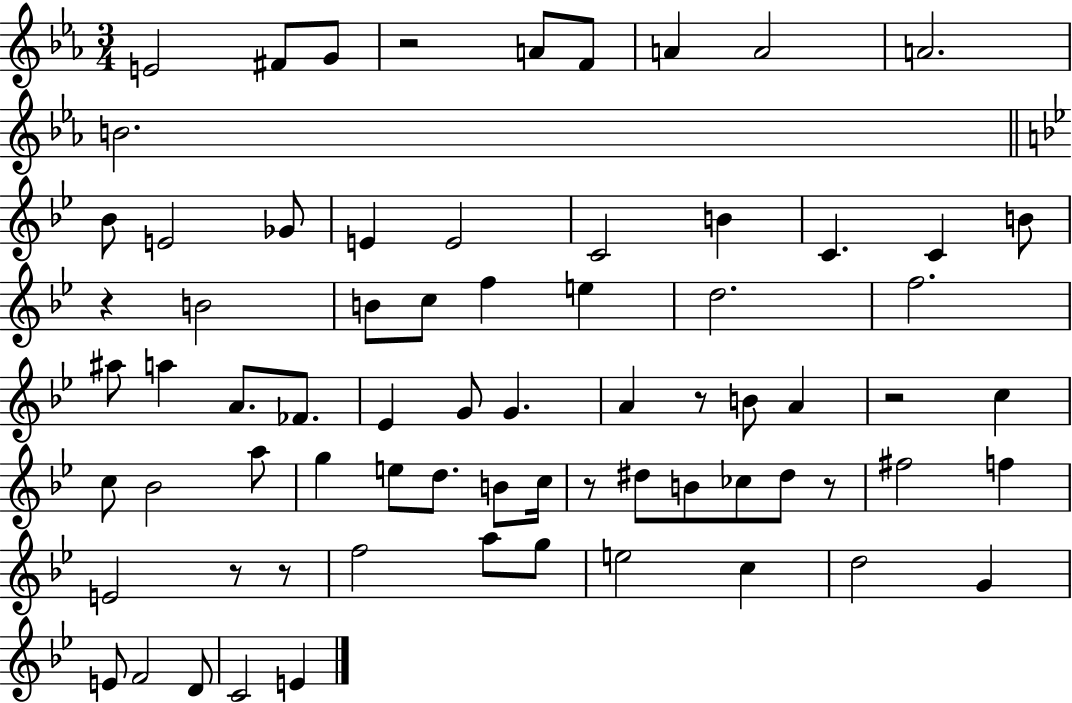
E4/h F#4/e G4/e R/h A4/e F4/e A4/q A4/h A4/h. B4/h. Bb4/e E4/h Gb4/e E4/q E4/h C4/h B4/q C4/q. C4/q B4/e R/q B4/h B4/e C5/e F5/q E5/q D5/h. F5/h. A#5/e A5/q A4/e. Fb4/e. Eb4/q G4/e G4/q. A4/q R/e B4/e A4/q R/h C5/q C5/e Bb4/h A5/e G5/q E5/e D5/e. B4/e C5/s R/e D#5/e B4/e Cb5/e D#5/e R/e F#5/h F5/q E4/h R/e R/e F5/h A5/e G5/e E5/h C5/q D5/h G4/q E4/e F4/h D4/e C4/h E4/q